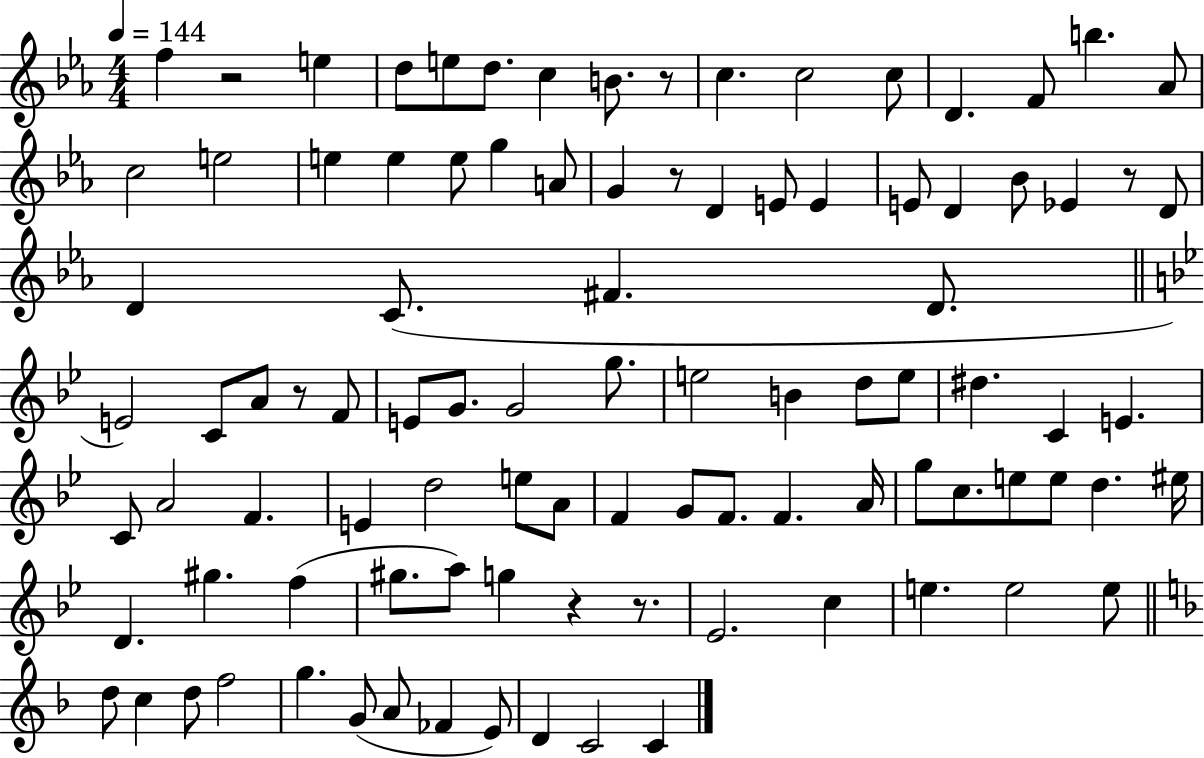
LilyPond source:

{
  \clef treble
  \numericTimeSignature
  \time 4/4
  \key ees \major
  \tempo 4 = 144
  f''4 r2 e''4 | d''8 e''8 d''8. c''4 b'8. r8 | c''4. c''2 c''8 | d'4. f'8 b''4. aes'8 | \break c''2 e''2 | e''4 e''4 e''8 g''4 a'8 | g'4 r8 d'4 e'8 e'4 | e'8 d'4 bes'8 ees'4 r8 d'8 | \break d'4 c'8.( fis'4. d'8. | \bar "||" \break \key bes \major e'2) c'8 a'8 r8 f'8 | e'8 g'8. g'2 g''8. | e''2 b'4 d''8 e''8 | dis''4. c'4 e'4. | \break c'8 a'2 f'4. | e'4 d''2 e''8 a'8 | f'4 g'8 f'8. f'4. a'16 | g''8 c''8. e''8 e''8 d''4. eis''16 | \break d'4. gis''4. f''4( | gis''8. a''8) g''4 r4 r8. | ees'2. c''4 | e''4. e''2 e''8 | \break \bar "||" \break \key f \major d''8 c''4 d''8 f''2 | g''4. g'8( a'8 fes'4 e'8) | d'4 c'2 c'4 | \bar "|."
}